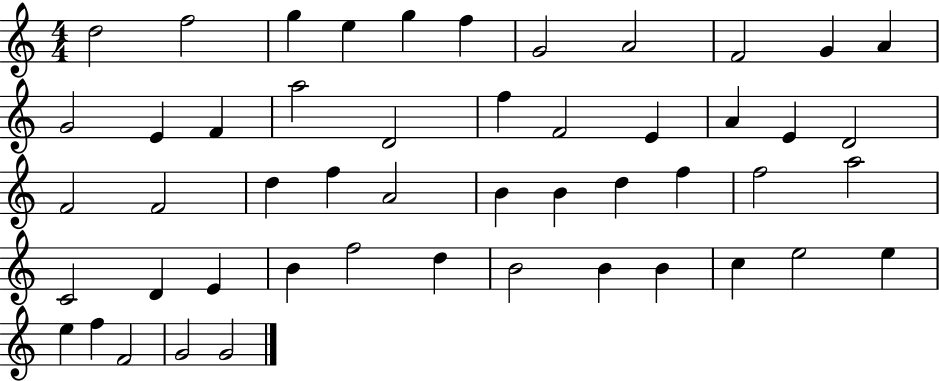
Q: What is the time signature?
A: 4/4